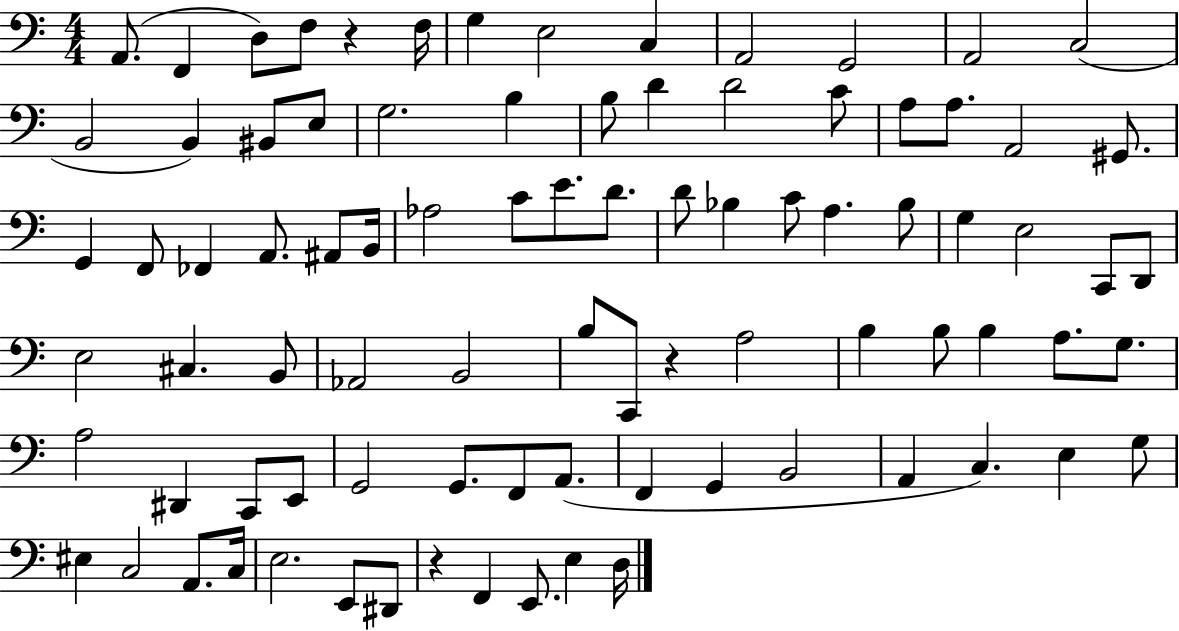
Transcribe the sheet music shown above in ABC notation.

X:1
T:
M:4/4
L:1/8
K:C clef=bass
(A,,3/2 F,,2 D,) F, z2 F,/2 | G,2 E,4 C,2 | A,,4 G,,4 | A,,4 (C,4 |
B,,4 B,,2) ^B,, E, | G,6 B,2 | B, D2 D4 C | A, A,3/2 A,,4 ^G,,3/2 |
G,,2 F,, _F,,2 A,,3/2 ^A,, B,,/2 | _A,4 C E3/2 D3/2 | D _B,2 C A,3 _B, | G,2 E,4 C,, D,, |
E,4 ^C,3 B,, | _A,,4 B,,4 | B, C,, z2 A,4 | B,2 B, B,2 A,3/2 G,3/2 |
A,4 ^D,,2 C,, E,, | G,,4 G,,3/2 F,, (A,,3/2 | F,,2 G,,2 B,,4 | A,,2 C,3) E,2 G, |
^E,2 C,4 A,,3/2 C,/2 | E,6 E,, ^D,, | z2 F,,2 E,,3/2 E,2 D,/2 |]